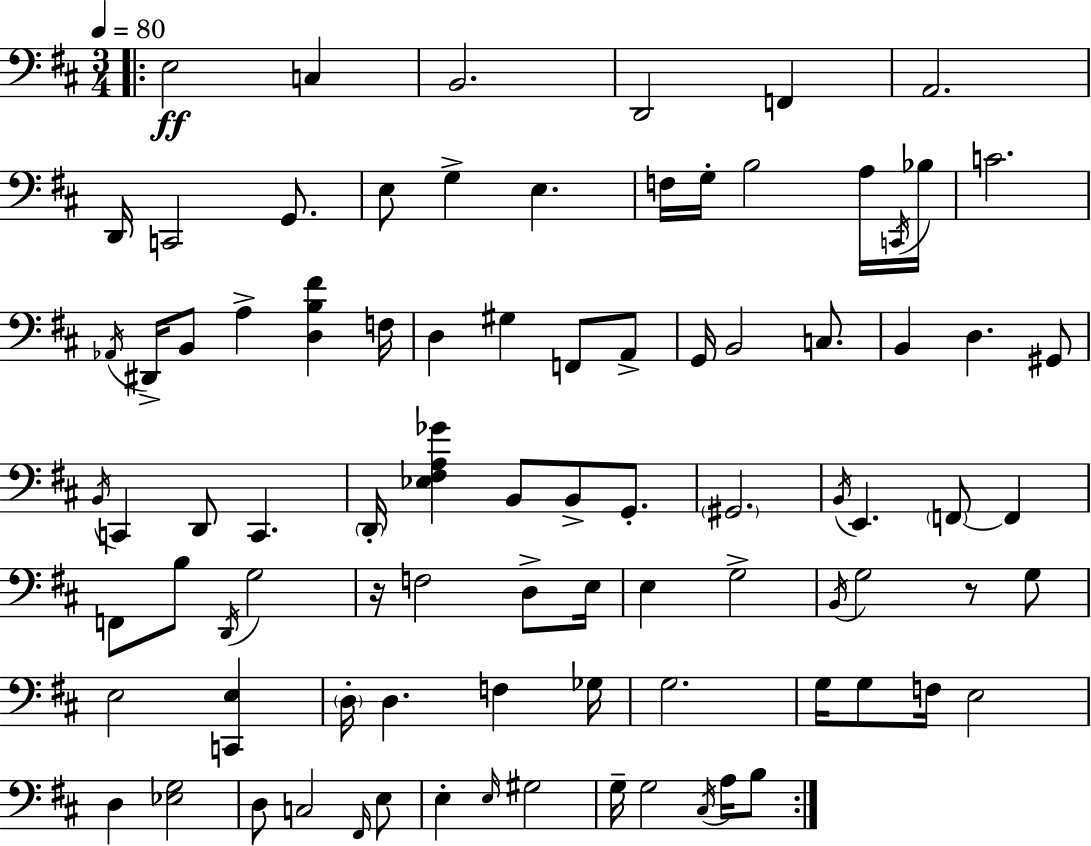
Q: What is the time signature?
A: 3/4